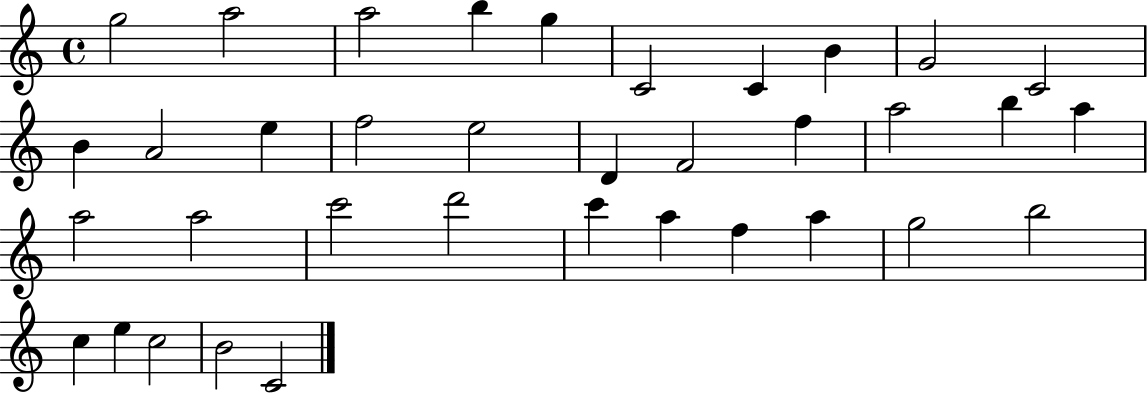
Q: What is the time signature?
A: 4/4